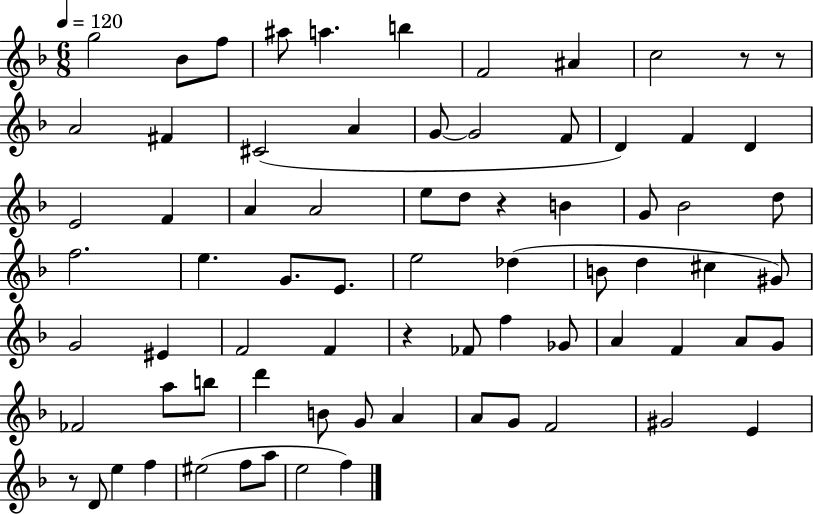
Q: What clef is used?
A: treble